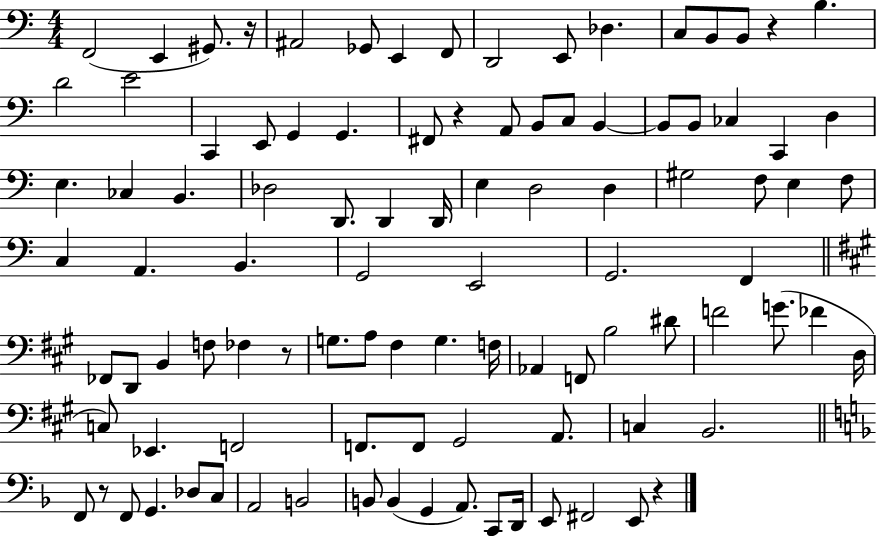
X:1
T:
M:4/4
L:1/8
K:C clef=bass
(F,,4 E,,2 ^G,,3/2) z/2 | ^A,,4 _G,, E,,2 F,, | D,,4 E,, _D,3 | C, B,, B,, z2 B,3 |
D4 E4 | C,,2 E,, G,,2 G,,3 | ^F,, z2 A,, B,, C, B,,2- | B,, B,, _C,2 =C,,2 D,2 |
E,3 _C,2 B,,3 | _D,4 =D,,3/2 =D,,2 =D,,/2 | E,2 D,4 D,2 | ^G,4 F, E,2 F, |
C,2 A,,3 B,,3 | G,,4 E,,4 | G,,6 F,,2 ||
K:A clef=bass
_F,, D,, B,,2 =F, _F,2 z | =G,3/2 A, F,2 =G,3 =F,/2 | _A,,2 =F,, B,4 ^D | =F4 (=G3/2 _F2 D,/2 |
=C,) _E,,3 =F,,4 | =F,,3/2 =F,, G,,4 A,,3/2 | =C,2 B,,6 ||
K:Dm clef=bass
F,, z F,, G,,3 _D, C, | A,,4 =B,,4 | =B,, (=B,,2 G,,2 A,,3/2) C,, D,,/2 | E,, ^F,,4 E,, z2 |]